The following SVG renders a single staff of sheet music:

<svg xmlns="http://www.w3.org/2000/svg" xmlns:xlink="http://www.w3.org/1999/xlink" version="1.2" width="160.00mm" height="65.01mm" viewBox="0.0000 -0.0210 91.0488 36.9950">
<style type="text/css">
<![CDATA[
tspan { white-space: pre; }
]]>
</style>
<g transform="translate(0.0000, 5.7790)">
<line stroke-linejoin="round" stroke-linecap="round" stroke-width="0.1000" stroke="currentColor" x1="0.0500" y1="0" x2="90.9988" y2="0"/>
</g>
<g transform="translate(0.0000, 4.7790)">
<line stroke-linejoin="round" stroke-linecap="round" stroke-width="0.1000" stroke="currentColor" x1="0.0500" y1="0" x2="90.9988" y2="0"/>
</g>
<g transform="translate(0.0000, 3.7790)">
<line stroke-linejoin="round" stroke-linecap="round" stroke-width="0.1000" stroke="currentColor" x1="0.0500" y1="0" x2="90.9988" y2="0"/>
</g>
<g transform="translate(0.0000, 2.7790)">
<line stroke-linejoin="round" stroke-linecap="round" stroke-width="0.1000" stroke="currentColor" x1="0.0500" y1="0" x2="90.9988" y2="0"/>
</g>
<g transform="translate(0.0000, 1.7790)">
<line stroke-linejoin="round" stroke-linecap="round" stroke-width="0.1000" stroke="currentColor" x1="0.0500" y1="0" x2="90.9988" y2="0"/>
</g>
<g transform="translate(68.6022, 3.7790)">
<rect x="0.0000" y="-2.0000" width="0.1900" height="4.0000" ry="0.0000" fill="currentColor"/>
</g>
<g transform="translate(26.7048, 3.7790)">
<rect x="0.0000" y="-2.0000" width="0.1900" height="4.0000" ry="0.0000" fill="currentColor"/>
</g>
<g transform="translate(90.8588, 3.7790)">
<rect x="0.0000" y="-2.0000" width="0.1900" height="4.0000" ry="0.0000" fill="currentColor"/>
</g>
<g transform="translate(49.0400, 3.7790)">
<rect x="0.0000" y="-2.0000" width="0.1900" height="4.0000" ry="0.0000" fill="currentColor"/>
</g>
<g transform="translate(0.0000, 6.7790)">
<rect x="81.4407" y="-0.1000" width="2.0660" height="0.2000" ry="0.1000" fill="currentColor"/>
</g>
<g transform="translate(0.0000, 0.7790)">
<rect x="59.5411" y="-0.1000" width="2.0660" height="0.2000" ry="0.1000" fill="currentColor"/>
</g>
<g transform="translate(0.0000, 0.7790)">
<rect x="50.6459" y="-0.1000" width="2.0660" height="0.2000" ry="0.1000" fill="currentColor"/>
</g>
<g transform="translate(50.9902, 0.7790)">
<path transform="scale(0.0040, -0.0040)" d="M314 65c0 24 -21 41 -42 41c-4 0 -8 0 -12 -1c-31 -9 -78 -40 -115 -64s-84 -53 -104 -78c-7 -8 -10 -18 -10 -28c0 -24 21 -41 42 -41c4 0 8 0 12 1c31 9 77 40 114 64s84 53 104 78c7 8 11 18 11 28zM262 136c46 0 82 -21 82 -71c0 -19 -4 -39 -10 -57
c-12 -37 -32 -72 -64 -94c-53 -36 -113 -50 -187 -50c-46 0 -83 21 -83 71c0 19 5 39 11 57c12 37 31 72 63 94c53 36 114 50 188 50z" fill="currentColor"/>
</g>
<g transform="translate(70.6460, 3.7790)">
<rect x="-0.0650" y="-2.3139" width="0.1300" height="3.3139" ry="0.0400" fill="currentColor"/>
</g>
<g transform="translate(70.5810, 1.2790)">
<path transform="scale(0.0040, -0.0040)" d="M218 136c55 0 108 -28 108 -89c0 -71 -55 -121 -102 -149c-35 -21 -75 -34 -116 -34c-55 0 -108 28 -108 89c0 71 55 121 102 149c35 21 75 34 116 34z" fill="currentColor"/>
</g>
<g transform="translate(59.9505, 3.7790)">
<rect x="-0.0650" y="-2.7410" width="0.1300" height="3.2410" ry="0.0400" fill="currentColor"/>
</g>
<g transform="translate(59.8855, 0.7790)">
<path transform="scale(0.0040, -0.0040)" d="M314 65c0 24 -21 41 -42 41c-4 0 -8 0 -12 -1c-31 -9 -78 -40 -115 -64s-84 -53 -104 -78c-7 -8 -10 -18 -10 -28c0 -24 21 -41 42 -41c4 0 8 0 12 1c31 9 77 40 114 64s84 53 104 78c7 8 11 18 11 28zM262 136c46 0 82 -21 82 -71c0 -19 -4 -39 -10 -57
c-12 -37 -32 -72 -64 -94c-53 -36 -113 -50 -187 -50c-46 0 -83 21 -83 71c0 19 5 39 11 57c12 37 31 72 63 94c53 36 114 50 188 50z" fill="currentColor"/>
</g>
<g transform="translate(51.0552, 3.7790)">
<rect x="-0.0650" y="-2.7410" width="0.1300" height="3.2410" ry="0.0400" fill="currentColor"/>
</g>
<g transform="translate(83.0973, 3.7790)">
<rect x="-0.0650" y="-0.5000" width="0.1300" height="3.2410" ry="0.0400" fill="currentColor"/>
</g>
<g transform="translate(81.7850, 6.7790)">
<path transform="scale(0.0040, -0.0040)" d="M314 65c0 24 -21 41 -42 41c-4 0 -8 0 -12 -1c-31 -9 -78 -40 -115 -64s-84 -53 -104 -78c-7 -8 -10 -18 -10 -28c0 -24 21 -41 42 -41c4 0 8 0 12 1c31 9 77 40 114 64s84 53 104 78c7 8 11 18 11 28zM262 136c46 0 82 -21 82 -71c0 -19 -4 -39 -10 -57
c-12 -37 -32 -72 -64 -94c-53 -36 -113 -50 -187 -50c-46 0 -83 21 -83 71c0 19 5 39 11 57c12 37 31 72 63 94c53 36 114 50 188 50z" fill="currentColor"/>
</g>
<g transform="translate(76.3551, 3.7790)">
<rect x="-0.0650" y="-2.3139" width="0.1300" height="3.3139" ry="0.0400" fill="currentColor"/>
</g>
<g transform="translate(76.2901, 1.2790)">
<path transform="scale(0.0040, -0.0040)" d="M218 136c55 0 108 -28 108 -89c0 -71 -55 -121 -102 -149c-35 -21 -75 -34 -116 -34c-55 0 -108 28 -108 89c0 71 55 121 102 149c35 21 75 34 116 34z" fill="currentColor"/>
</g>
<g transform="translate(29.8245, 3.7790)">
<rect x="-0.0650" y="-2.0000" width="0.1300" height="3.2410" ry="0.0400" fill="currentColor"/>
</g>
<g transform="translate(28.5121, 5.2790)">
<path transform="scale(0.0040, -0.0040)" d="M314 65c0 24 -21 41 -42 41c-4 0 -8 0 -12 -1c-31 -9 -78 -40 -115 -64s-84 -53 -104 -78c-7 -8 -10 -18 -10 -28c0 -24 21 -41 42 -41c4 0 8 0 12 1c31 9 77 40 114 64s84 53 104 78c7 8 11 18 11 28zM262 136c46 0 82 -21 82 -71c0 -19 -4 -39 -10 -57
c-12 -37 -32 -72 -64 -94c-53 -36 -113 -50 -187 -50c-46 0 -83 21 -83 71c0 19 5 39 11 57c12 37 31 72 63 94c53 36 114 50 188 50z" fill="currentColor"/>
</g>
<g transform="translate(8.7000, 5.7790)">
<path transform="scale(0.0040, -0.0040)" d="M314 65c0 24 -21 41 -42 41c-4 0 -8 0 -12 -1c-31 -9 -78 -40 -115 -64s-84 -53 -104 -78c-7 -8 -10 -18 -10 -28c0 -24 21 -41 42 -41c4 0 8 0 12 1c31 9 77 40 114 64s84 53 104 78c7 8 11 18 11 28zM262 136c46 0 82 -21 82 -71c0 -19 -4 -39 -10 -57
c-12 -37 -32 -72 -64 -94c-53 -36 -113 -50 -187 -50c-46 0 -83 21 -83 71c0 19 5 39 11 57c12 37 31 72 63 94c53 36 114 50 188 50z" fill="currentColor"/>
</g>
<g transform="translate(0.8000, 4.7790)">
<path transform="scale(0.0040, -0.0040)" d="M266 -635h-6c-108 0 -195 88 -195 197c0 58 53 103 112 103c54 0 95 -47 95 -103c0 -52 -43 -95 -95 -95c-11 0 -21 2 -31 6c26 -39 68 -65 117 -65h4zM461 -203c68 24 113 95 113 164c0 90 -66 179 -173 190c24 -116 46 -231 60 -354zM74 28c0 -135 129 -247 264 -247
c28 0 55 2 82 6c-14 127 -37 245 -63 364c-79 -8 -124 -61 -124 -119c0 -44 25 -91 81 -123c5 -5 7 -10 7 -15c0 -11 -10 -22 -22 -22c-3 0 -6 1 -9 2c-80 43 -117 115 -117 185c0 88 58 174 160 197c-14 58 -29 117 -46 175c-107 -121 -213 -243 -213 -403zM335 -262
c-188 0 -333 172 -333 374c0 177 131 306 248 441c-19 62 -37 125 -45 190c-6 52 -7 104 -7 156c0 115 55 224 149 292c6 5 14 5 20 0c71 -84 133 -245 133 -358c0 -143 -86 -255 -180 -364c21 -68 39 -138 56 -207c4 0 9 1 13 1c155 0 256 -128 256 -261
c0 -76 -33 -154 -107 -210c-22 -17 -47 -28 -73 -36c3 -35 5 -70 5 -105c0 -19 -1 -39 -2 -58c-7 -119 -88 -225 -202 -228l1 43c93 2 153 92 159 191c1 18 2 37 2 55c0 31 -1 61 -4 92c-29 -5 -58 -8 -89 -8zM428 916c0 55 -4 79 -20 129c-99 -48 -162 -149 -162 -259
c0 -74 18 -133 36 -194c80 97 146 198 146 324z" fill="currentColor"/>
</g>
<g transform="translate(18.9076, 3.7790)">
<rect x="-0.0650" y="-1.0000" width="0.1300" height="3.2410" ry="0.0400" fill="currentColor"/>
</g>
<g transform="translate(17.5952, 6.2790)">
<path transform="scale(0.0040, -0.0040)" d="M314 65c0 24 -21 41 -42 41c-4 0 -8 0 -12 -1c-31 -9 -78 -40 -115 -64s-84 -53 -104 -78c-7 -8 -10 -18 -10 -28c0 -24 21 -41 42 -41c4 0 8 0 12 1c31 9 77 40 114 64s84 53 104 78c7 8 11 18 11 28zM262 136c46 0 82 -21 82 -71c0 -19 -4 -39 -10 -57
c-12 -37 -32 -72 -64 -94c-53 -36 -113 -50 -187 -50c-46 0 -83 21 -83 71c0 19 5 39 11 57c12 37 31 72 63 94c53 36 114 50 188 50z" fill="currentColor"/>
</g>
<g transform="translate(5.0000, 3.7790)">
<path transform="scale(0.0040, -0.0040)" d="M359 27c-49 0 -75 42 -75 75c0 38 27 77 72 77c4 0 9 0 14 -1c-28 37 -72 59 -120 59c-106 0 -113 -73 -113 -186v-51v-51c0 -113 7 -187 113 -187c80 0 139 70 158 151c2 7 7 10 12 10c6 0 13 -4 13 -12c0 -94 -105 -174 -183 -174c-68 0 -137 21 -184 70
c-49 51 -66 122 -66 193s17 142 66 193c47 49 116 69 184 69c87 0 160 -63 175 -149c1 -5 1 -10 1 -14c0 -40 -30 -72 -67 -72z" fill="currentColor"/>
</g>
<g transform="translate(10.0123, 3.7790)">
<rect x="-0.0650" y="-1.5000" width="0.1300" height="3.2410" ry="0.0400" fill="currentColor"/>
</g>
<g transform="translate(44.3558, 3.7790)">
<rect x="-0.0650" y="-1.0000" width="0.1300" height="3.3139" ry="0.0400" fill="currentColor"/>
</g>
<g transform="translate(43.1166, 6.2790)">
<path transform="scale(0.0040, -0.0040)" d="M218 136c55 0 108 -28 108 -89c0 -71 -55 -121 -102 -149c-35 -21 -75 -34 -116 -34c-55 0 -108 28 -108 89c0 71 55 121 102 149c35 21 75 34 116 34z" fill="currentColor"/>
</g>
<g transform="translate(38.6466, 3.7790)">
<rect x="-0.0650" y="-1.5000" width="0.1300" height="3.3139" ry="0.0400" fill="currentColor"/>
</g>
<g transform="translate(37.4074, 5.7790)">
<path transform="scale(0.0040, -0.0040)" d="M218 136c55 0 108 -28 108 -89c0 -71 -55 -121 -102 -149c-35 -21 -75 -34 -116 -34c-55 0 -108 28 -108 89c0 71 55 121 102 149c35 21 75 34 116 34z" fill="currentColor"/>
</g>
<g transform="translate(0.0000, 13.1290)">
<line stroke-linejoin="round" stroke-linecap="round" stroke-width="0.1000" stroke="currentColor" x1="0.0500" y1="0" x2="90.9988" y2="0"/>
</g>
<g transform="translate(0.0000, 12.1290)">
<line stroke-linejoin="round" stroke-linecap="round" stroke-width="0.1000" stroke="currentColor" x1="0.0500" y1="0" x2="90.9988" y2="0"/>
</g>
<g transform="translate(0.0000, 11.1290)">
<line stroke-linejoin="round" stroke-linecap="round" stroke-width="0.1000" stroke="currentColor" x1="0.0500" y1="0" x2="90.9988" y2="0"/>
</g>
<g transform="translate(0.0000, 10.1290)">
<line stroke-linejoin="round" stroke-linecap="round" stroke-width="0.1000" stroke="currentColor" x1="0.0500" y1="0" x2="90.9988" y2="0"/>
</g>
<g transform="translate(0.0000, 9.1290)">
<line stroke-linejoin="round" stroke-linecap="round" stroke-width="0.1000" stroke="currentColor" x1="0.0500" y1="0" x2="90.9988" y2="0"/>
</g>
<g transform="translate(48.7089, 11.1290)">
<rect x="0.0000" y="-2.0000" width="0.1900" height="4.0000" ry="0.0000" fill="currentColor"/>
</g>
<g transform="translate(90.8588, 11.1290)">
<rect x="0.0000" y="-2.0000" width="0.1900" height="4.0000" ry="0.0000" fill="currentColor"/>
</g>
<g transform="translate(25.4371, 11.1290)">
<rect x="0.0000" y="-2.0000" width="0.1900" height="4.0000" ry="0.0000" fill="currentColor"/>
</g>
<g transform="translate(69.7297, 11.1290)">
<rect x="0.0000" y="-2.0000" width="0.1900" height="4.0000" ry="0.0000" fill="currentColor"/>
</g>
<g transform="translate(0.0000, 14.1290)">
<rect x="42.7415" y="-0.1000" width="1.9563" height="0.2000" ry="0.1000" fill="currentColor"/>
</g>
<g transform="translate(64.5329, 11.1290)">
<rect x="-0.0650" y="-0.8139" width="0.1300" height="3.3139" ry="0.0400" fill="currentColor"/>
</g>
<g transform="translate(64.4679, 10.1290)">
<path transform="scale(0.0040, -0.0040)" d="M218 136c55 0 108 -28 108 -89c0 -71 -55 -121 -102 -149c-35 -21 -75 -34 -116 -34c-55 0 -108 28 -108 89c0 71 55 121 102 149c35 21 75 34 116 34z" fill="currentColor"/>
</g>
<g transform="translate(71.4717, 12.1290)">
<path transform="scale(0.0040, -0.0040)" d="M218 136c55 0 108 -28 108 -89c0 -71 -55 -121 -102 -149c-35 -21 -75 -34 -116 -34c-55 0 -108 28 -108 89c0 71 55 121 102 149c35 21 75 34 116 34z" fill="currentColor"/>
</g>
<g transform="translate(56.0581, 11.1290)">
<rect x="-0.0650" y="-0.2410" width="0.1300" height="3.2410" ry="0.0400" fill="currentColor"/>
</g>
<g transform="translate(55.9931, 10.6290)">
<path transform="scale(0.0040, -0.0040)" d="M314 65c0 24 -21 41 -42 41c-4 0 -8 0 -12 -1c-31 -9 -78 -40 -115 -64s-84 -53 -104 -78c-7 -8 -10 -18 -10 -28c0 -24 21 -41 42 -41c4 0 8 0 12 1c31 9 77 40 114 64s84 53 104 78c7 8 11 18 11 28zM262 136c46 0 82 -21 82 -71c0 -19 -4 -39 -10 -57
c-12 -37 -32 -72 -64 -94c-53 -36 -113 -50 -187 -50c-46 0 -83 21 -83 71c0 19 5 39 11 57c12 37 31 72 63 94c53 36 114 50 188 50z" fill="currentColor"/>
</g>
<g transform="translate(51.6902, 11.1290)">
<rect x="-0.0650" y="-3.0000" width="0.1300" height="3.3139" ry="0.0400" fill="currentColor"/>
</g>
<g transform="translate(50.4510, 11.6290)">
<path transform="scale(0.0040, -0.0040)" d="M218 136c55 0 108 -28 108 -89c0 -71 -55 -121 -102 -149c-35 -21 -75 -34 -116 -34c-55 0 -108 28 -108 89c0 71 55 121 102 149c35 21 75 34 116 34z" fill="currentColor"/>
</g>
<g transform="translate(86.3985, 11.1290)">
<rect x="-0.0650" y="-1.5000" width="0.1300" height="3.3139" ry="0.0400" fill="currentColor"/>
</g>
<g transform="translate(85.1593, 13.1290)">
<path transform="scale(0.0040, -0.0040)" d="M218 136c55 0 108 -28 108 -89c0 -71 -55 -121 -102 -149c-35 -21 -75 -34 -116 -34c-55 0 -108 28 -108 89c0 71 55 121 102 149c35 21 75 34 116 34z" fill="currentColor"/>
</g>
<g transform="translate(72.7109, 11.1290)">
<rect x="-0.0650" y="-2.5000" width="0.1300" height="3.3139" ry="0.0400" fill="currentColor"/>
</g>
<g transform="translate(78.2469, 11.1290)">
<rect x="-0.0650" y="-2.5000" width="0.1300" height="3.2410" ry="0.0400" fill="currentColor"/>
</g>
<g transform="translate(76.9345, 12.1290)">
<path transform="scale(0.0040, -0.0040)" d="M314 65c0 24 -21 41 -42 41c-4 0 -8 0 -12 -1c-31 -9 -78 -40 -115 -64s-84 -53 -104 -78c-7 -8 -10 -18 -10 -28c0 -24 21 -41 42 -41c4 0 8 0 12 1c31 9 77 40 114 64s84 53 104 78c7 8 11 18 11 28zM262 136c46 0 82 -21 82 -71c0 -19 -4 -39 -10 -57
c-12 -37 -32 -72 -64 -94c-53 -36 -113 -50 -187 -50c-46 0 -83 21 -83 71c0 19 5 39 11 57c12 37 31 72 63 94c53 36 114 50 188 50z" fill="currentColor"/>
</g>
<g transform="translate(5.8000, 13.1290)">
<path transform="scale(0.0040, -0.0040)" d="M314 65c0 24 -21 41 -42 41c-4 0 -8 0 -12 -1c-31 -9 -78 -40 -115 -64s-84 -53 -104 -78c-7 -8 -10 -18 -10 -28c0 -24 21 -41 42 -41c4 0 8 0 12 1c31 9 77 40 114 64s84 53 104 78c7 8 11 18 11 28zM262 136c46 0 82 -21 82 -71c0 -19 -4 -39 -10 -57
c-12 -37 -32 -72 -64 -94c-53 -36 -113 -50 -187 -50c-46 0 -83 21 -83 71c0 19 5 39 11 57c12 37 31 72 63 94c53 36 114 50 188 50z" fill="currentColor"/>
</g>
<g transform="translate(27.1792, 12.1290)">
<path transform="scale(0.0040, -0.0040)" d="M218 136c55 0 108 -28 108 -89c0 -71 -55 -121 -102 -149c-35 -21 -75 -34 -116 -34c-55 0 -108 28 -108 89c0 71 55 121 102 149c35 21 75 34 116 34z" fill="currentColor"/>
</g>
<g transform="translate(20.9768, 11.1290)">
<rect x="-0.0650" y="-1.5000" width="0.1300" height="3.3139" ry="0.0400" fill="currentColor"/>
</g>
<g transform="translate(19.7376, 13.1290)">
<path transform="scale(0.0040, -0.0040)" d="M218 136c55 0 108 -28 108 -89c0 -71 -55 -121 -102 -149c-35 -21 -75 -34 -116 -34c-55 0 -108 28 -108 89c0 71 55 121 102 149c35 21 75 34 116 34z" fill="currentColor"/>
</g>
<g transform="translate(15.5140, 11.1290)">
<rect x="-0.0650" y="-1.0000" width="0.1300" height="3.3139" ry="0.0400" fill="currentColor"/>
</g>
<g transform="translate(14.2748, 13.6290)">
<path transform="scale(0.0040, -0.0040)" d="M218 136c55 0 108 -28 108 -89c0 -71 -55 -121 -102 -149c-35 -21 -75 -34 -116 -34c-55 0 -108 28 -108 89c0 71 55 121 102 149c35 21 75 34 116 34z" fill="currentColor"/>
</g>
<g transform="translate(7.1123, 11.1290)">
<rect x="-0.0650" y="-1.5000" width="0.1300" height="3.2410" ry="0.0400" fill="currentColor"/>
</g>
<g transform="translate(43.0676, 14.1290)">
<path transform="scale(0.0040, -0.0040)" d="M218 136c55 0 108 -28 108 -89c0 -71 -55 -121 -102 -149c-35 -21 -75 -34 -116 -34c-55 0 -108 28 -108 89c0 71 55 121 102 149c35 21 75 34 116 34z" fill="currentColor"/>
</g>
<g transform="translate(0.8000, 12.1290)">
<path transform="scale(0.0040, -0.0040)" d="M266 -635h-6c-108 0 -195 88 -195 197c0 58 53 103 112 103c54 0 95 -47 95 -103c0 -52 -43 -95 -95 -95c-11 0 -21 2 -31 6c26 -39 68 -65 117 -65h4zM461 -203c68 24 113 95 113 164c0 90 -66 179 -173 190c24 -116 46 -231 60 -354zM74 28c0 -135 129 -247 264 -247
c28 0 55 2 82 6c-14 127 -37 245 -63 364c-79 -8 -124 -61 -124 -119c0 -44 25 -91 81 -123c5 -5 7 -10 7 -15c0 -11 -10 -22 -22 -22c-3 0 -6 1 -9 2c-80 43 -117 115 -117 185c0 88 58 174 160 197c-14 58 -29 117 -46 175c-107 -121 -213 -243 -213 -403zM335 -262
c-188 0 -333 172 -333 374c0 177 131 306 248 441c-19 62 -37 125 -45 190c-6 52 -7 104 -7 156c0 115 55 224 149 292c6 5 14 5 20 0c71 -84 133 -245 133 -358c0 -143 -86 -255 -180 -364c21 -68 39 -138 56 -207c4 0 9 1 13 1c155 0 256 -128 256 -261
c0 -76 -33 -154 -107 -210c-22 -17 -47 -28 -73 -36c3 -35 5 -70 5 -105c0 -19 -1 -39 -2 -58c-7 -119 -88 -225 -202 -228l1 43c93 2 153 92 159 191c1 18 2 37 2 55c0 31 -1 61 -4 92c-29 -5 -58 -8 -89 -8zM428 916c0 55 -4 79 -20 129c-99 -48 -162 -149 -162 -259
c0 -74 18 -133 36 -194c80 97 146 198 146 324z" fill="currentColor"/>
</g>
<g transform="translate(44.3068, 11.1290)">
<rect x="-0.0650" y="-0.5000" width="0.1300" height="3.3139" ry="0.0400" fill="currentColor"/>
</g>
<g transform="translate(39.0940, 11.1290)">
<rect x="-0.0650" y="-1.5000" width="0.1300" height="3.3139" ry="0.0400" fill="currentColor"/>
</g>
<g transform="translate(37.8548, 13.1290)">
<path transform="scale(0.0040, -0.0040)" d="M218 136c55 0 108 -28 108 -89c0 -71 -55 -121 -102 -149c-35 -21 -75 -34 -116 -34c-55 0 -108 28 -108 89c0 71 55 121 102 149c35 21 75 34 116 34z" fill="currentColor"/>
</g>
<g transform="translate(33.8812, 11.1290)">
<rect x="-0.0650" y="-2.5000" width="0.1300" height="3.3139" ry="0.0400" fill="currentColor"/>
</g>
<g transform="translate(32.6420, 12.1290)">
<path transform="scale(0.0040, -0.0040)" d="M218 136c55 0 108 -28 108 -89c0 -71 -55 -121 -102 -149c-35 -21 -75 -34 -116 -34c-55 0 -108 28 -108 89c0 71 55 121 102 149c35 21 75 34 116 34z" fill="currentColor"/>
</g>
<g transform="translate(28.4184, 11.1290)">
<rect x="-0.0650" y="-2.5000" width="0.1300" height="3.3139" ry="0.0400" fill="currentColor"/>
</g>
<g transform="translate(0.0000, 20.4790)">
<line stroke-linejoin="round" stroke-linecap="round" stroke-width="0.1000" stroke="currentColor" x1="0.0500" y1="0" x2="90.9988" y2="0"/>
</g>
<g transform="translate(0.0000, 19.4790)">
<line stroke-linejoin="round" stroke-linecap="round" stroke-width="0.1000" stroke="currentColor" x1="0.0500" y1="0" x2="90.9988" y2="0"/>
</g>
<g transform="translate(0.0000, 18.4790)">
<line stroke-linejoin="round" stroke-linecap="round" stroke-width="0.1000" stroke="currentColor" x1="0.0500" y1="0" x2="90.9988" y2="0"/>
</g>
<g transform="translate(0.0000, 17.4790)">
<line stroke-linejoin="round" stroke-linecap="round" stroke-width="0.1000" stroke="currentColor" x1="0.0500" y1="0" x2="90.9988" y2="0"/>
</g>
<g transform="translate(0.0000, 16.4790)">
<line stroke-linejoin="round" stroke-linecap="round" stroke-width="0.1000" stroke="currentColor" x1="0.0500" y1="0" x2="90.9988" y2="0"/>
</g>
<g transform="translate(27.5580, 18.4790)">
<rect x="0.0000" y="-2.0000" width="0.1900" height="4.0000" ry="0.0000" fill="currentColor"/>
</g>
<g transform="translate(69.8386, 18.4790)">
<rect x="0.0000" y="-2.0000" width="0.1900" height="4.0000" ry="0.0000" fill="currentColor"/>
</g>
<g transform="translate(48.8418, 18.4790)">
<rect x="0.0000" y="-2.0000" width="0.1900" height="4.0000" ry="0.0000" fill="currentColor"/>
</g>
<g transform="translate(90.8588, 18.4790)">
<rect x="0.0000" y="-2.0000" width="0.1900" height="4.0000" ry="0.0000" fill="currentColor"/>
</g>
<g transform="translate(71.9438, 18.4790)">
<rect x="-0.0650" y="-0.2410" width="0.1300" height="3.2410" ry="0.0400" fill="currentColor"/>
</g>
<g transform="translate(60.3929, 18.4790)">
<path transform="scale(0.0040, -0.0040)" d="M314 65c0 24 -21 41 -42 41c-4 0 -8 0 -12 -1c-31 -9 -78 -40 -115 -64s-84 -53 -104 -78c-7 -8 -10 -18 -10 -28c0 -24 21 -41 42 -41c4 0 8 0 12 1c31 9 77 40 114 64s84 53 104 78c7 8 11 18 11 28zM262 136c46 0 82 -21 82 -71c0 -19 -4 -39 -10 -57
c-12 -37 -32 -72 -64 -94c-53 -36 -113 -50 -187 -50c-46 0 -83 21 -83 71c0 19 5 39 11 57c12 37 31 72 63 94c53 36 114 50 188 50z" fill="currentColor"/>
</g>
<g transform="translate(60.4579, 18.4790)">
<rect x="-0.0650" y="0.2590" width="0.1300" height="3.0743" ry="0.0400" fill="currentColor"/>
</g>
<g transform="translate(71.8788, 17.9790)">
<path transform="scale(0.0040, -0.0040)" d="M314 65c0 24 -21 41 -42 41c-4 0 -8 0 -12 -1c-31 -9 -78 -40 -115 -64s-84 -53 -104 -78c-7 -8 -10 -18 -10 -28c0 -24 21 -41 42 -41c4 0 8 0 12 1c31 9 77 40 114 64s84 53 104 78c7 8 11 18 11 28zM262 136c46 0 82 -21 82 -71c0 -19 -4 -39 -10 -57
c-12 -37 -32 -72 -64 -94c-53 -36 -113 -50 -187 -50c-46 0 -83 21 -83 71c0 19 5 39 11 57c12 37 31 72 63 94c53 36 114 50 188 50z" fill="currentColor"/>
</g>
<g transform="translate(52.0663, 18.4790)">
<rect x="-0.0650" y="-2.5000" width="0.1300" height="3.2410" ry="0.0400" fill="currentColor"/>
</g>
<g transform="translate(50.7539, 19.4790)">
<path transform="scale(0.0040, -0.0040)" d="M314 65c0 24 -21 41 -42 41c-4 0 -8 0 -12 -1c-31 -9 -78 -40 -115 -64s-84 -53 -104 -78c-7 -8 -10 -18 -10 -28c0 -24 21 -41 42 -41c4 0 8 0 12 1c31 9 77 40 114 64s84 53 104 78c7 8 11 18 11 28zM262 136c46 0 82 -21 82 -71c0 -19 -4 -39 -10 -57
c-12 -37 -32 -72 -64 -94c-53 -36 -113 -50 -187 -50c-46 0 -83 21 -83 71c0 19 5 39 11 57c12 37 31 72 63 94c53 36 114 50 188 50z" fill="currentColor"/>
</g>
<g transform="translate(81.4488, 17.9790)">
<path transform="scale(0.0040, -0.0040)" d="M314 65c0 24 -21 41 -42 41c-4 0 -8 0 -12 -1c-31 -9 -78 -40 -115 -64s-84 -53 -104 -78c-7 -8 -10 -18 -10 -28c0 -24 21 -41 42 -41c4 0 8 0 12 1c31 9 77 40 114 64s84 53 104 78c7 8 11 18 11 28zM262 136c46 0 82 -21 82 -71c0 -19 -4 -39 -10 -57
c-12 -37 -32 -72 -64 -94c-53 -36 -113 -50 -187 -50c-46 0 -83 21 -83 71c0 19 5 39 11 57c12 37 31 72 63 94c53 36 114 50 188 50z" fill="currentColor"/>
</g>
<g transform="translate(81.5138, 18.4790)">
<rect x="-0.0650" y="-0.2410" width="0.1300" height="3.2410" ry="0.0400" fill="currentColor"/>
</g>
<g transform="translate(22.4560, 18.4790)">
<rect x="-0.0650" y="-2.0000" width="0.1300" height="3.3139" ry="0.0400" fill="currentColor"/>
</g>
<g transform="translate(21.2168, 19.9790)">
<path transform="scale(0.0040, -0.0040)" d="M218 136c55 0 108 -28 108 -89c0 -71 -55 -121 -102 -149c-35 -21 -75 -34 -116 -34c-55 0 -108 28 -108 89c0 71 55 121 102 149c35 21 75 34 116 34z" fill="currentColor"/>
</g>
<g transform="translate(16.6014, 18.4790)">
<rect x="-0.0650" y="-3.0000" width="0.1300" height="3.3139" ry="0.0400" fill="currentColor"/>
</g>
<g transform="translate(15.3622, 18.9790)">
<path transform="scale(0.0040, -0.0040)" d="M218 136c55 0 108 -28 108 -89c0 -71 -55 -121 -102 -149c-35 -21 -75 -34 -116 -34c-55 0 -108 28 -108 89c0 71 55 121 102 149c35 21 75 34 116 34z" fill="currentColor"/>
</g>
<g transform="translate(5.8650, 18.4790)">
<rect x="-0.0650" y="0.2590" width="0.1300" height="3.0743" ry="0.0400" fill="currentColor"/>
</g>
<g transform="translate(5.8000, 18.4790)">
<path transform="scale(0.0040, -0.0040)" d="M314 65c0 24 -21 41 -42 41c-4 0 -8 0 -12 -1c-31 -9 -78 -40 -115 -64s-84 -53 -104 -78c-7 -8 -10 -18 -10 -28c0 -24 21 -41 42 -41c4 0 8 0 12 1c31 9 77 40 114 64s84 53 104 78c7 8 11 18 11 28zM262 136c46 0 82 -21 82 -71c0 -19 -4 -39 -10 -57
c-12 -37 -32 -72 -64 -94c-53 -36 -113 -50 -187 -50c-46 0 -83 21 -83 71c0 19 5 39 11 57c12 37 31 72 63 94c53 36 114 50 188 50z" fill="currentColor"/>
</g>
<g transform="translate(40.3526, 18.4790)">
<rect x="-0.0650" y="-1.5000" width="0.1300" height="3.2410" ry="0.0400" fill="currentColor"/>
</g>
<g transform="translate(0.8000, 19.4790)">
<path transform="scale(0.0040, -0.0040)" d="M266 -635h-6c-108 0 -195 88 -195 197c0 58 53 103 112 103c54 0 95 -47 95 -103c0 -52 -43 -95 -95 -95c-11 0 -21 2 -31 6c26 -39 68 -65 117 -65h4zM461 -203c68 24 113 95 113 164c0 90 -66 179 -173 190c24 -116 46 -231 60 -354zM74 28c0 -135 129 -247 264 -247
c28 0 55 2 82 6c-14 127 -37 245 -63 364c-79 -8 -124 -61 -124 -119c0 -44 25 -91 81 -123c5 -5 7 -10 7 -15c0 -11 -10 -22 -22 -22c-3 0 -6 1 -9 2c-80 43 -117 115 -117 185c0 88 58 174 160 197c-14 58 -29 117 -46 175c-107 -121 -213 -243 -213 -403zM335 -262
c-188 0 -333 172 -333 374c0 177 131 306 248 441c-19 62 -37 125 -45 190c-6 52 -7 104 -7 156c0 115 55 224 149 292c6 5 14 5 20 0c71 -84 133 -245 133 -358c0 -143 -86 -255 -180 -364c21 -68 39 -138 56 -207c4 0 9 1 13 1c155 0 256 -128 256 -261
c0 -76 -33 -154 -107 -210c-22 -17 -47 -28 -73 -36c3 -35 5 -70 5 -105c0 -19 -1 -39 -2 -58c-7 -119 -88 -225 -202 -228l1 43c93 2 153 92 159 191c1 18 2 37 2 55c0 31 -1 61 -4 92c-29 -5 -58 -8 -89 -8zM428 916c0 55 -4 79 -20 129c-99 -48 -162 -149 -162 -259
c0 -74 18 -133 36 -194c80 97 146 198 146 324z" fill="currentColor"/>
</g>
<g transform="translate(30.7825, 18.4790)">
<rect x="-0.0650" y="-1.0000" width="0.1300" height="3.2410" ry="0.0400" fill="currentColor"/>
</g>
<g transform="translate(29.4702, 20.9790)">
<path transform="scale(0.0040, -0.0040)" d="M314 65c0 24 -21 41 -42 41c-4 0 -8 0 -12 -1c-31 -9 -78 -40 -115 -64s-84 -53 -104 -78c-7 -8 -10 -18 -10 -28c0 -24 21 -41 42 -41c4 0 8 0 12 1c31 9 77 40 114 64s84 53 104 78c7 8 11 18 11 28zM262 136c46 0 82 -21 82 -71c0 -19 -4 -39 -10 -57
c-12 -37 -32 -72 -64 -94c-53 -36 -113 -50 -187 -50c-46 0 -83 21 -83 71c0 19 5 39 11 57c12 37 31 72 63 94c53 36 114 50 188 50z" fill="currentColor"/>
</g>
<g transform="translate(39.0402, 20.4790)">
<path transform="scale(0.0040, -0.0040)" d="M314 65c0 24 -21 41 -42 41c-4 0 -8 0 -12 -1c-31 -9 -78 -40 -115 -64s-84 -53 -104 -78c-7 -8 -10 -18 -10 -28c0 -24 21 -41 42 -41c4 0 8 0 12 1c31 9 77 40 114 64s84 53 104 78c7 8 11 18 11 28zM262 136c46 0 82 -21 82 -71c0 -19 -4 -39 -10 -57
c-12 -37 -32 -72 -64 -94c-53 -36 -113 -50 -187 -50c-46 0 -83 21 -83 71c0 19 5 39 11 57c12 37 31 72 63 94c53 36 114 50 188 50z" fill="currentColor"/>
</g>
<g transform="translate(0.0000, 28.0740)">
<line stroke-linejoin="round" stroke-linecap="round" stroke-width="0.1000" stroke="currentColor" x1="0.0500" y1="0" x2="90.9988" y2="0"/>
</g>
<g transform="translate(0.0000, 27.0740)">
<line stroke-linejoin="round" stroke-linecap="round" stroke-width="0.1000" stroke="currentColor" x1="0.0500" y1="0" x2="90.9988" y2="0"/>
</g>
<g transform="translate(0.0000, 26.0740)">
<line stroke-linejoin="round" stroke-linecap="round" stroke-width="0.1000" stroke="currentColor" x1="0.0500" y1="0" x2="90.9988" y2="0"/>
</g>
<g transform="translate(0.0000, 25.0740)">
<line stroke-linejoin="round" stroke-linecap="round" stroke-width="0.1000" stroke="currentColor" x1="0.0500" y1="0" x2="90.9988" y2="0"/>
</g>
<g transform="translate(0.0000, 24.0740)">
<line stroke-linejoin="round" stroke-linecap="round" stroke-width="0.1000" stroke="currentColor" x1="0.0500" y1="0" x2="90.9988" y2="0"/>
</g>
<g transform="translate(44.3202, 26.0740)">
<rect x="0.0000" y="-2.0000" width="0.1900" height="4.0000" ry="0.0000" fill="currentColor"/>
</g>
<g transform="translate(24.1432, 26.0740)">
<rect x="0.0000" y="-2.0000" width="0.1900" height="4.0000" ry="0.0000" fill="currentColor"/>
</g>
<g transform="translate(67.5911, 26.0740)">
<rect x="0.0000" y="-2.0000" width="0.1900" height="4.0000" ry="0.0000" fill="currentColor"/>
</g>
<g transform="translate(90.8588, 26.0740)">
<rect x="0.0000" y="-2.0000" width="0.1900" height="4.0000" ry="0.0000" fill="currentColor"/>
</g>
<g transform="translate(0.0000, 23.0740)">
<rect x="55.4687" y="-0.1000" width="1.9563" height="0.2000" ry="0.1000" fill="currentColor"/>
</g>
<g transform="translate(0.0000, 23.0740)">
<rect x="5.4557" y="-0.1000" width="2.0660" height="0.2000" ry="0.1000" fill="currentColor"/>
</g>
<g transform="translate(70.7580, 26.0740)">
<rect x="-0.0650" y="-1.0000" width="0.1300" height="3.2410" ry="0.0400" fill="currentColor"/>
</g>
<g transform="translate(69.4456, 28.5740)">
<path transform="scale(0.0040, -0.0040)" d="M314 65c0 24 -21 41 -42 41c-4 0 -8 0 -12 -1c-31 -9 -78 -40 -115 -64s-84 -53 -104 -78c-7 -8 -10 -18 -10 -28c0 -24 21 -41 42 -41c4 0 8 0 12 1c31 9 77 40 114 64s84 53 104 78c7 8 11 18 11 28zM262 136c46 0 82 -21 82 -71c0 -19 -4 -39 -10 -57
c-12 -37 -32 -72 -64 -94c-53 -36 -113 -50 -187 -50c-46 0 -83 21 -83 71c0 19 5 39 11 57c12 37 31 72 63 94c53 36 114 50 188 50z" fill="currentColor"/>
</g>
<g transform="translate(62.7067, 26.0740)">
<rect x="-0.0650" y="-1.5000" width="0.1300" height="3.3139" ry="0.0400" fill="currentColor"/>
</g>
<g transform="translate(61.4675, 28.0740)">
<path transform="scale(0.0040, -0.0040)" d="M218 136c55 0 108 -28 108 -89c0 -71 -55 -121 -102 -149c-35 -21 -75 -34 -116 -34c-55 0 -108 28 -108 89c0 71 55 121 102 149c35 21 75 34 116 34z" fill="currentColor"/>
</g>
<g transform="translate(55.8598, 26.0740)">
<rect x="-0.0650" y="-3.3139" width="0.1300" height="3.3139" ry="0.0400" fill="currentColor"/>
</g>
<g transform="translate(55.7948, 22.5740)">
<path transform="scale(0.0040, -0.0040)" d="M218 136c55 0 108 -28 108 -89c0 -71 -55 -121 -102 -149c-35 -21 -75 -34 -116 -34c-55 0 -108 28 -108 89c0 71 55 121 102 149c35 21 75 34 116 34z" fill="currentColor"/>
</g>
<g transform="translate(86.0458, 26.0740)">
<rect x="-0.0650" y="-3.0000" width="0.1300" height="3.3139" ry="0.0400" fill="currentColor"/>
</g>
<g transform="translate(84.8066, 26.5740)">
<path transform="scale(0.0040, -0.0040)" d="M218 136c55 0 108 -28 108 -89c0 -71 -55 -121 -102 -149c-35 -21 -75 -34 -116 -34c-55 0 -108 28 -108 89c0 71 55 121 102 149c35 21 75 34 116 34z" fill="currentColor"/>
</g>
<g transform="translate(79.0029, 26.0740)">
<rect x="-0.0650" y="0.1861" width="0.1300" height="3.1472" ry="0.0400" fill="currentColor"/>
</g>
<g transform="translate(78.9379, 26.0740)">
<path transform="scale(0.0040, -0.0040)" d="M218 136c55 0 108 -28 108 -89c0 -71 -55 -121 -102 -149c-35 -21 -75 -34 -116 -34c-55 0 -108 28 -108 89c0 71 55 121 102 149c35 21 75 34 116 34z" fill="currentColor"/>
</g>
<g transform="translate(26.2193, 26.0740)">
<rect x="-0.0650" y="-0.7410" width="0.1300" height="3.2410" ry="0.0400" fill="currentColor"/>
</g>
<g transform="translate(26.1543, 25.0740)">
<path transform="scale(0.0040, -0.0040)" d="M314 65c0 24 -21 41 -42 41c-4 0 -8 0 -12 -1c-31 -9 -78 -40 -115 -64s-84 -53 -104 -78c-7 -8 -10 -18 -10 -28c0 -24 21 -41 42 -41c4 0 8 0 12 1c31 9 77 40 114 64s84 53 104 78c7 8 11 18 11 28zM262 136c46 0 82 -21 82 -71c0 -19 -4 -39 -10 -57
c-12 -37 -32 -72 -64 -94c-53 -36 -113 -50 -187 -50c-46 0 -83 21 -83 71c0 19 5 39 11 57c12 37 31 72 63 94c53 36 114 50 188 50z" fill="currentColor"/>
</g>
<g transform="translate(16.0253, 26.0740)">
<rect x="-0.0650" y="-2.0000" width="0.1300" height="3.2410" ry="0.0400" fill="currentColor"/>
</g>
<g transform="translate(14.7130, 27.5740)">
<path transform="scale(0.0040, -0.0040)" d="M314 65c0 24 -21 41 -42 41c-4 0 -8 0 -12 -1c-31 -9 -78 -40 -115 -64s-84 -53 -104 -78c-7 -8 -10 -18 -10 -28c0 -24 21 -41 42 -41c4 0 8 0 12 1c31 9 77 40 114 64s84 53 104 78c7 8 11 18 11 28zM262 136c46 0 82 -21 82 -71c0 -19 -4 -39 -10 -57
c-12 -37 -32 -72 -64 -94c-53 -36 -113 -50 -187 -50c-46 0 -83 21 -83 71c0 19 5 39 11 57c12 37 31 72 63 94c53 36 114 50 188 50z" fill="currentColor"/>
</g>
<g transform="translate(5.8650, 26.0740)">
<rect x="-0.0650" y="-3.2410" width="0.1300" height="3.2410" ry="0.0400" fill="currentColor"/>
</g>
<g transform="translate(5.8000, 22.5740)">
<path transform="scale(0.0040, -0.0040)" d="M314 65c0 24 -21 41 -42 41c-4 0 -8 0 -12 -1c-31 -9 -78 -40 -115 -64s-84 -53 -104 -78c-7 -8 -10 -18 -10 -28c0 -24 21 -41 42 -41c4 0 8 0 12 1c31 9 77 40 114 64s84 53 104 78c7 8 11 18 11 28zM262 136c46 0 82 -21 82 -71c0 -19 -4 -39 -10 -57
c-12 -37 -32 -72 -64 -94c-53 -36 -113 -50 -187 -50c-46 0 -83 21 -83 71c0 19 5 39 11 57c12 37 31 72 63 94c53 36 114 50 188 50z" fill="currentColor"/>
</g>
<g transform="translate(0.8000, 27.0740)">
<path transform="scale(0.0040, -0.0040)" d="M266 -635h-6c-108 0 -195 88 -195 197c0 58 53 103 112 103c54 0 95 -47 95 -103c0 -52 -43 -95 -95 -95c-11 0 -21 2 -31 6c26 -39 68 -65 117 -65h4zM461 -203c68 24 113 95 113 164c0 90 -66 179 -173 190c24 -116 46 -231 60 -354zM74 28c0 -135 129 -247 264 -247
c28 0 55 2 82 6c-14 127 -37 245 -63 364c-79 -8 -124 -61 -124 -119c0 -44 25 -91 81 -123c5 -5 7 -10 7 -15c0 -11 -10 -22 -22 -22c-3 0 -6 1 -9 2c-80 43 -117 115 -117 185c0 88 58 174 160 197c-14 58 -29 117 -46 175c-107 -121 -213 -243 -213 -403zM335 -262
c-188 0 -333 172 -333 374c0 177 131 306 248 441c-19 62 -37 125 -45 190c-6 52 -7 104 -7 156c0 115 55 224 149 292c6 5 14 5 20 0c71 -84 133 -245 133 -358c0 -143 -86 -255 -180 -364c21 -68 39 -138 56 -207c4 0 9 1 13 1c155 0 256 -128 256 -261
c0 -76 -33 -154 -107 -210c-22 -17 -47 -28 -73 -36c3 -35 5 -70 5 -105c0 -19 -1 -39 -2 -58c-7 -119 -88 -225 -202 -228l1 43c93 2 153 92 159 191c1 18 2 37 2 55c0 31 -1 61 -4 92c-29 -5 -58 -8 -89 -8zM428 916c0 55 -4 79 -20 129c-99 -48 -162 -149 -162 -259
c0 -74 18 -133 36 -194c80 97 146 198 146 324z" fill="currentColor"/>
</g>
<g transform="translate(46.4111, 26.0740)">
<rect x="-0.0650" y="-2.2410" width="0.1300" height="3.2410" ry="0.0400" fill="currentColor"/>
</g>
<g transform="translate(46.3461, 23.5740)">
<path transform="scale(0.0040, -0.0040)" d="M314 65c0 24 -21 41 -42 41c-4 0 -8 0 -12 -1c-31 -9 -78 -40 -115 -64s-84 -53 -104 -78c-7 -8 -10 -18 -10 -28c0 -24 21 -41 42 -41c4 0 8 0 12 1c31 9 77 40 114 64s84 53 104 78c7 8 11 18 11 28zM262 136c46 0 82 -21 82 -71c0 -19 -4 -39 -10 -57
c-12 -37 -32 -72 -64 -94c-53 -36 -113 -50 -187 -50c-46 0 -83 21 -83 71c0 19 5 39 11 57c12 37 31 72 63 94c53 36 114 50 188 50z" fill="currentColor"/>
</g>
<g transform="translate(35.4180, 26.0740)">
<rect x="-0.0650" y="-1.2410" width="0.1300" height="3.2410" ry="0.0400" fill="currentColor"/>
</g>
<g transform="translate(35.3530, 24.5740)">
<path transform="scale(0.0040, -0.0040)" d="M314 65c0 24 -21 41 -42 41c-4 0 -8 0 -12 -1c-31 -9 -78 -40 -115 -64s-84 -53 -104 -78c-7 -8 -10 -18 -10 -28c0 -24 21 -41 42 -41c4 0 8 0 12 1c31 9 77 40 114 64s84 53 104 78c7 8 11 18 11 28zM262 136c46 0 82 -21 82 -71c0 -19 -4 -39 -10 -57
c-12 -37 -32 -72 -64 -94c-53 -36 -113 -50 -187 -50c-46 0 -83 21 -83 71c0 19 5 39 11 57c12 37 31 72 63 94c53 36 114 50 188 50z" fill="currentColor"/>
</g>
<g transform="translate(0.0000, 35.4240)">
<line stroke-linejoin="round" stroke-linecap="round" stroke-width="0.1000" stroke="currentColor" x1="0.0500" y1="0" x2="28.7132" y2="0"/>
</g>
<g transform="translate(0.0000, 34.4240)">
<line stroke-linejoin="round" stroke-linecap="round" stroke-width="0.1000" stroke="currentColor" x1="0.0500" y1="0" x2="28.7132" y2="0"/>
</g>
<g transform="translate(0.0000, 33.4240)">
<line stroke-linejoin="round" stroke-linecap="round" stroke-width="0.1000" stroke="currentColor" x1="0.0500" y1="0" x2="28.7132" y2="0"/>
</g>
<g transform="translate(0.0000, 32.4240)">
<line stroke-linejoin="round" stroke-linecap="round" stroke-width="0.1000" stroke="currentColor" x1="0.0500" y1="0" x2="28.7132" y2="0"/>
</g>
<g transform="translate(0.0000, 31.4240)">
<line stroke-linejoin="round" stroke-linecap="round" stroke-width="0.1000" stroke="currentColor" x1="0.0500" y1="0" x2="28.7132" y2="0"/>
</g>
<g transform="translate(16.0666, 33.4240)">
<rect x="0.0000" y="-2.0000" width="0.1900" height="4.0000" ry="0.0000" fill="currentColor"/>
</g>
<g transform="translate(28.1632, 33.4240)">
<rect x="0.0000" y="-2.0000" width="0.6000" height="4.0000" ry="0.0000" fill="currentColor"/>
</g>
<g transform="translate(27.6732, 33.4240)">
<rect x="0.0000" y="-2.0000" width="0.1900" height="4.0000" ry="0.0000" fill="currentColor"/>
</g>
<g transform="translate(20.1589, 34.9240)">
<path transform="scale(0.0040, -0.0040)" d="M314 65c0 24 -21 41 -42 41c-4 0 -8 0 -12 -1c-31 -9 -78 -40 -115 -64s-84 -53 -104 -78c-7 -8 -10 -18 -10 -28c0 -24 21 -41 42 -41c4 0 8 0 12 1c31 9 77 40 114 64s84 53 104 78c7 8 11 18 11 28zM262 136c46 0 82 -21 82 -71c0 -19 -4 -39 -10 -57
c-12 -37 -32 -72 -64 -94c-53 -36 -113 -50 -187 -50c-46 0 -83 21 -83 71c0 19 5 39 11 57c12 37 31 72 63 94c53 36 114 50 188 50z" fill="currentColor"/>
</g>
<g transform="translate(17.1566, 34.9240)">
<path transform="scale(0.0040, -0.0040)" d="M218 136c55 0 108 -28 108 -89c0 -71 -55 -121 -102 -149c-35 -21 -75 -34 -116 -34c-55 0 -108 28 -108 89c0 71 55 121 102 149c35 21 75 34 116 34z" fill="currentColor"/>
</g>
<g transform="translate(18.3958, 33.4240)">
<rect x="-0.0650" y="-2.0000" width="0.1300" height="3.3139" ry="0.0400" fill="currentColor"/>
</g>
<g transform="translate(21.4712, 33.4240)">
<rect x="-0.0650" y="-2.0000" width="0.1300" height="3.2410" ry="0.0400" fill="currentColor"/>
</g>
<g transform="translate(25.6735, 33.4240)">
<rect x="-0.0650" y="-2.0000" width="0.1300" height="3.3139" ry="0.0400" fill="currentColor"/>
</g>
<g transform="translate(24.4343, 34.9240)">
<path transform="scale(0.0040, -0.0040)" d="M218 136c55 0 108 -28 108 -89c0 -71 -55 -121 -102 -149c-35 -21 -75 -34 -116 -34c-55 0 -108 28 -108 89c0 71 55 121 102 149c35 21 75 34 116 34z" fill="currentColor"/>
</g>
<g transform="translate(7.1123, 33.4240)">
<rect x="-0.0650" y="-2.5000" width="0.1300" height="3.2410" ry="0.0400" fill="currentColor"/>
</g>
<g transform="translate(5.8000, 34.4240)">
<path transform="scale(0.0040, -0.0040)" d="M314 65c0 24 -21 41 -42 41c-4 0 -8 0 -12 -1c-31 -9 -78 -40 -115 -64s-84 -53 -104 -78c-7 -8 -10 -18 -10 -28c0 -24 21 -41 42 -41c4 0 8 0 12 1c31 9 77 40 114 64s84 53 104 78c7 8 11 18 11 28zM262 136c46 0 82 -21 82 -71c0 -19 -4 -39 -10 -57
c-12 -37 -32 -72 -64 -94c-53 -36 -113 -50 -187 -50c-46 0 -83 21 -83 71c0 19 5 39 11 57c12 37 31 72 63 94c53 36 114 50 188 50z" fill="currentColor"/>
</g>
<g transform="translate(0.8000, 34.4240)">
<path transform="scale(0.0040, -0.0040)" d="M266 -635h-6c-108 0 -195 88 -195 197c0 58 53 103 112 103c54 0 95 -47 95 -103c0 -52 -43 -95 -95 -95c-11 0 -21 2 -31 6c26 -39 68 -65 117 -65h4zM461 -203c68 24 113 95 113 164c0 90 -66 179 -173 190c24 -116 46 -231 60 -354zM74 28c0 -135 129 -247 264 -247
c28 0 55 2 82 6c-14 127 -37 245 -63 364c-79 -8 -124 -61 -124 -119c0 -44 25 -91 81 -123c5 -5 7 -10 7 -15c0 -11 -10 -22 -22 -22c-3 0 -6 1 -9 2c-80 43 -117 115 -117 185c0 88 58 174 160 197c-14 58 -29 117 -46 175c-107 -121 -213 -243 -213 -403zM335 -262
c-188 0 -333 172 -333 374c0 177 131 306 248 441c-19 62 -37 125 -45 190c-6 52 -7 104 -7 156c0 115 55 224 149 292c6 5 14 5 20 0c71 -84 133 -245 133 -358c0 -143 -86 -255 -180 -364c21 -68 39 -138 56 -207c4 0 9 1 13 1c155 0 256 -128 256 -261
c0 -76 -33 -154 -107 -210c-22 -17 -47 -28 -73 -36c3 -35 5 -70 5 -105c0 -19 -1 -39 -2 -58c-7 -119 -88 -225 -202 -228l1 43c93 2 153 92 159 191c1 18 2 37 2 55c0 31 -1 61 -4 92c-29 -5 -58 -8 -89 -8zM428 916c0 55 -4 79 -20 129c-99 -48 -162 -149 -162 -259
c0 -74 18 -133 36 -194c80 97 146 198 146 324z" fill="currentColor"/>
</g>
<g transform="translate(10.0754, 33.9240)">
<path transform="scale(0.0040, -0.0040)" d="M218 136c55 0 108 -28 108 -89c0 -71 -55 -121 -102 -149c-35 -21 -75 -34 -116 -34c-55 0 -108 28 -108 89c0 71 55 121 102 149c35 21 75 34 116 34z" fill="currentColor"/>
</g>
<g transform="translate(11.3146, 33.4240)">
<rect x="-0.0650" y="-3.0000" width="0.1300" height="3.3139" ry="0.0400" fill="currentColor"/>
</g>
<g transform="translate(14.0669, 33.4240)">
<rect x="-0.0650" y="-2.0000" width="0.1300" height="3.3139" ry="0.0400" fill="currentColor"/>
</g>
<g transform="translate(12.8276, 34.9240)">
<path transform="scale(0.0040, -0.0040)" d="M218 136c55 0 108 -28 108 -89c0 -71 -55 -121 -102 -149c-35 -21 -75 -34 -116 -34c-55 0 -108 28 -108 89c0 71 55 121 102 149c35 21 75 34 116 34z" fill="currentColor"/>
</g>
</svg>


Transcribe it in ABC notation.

X:1
T:
M:C
L:1/8
K:C
E4 D4 | F4 E2 D2 | a4 a4 | g2 g2 C4 |
E4 D2 E2 | G2 G2 E2 C2 | A2 c4 d2 | G2 G4 E2 |
B4 A2 F2 | D4 E4 | G4 B4 | c4 c4 |
b4 F4 | d4 e4 | g4 b2 E2 | D4 B2 A2 |
G4 A2 F2 | F2 F4 F2 |]